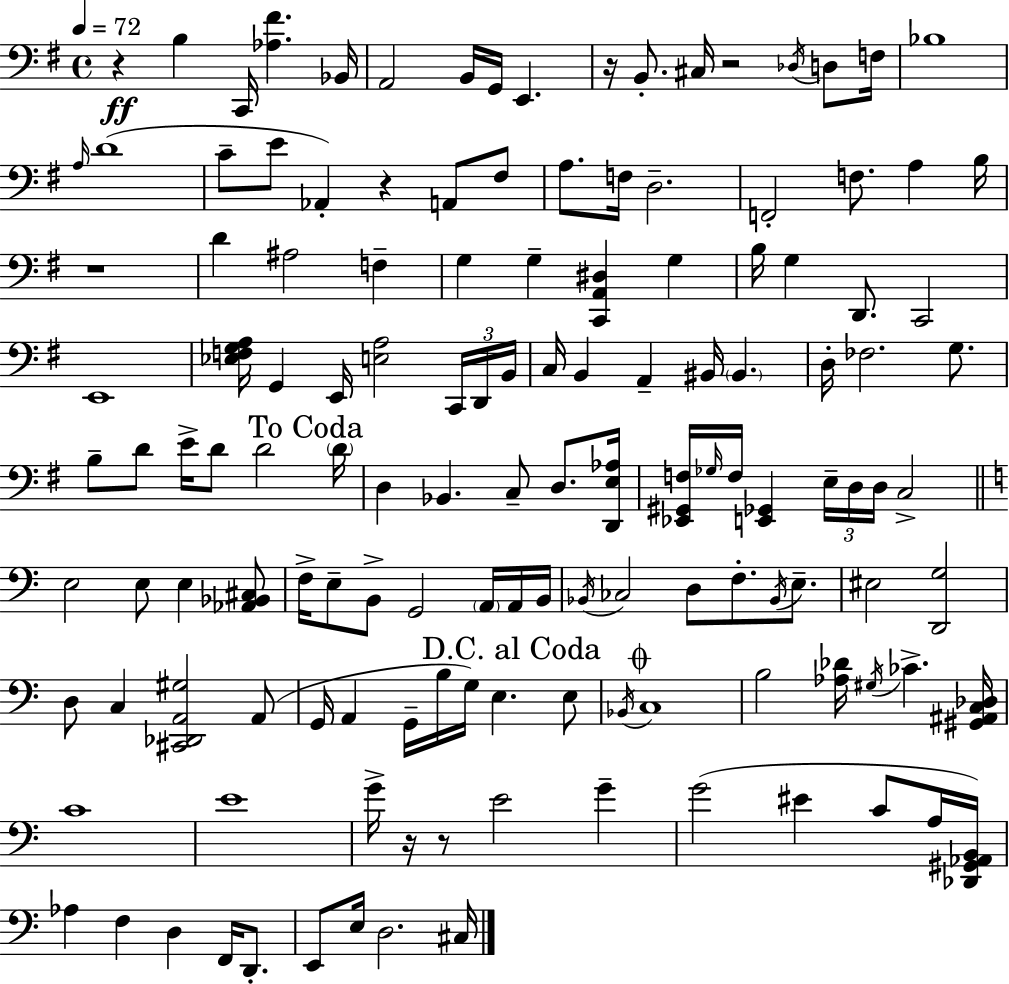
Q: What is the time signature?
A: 4/4